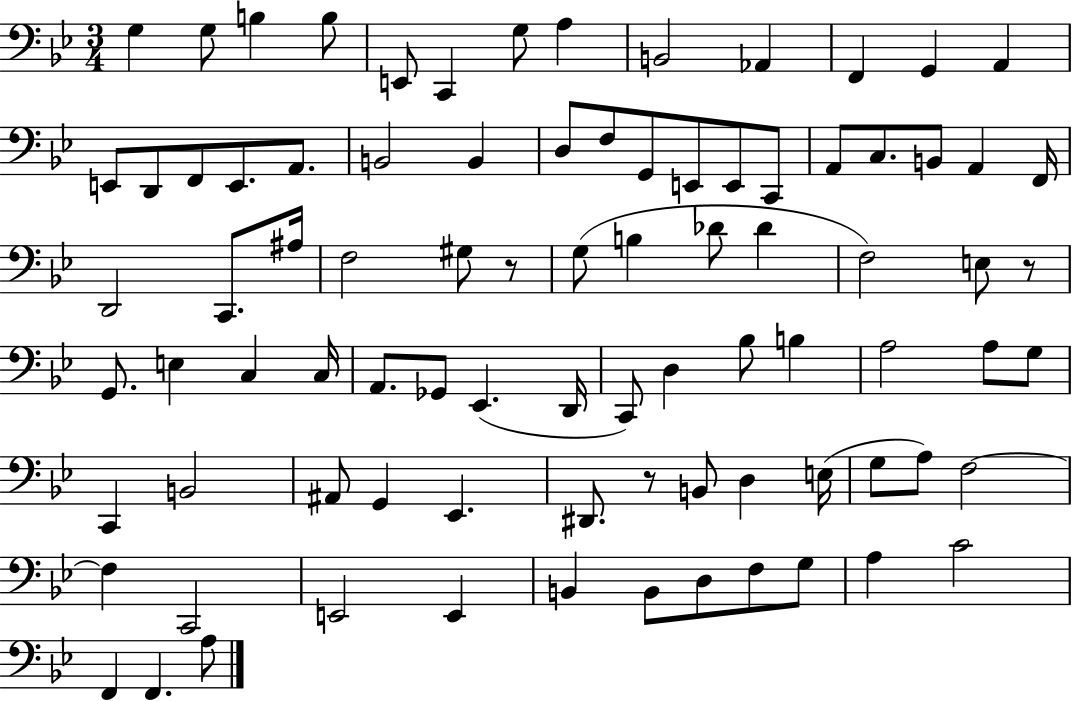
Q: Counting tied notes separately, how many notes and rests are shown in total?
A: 86